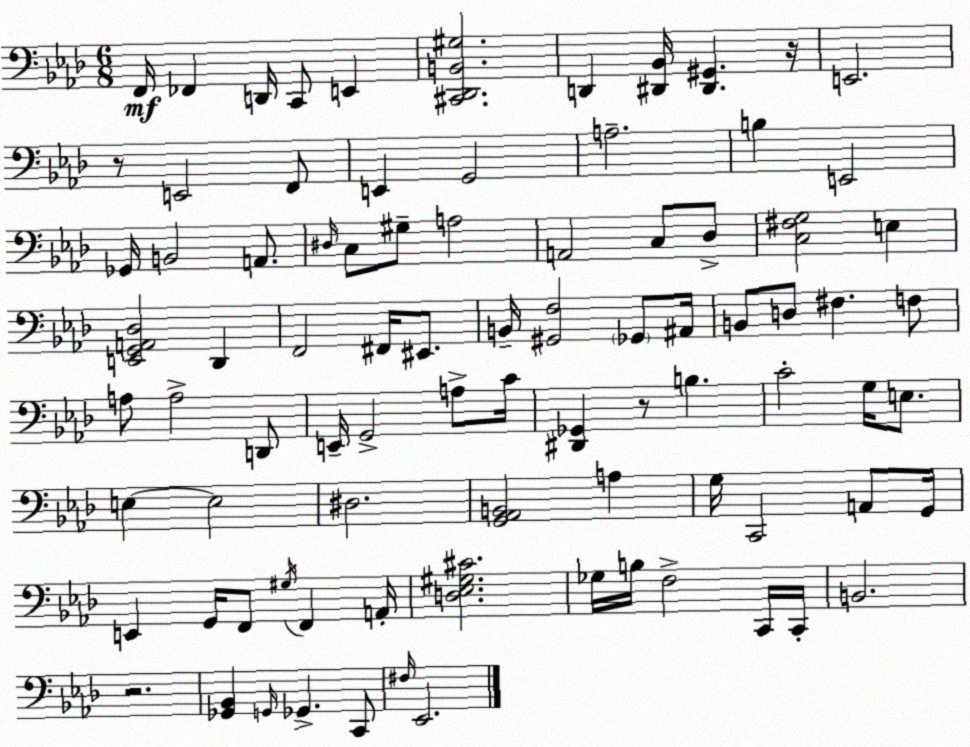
X:1
T:
M:6/8
L:1/8
K:Fm clef=bass
!mf!F,,/2 _F,,2 =D,,/2 C,, =E,,2 | [^C,,D,,=B,,^G,]6 | =D,,2 [^D,,B,,]/2 [^D,,^G,,]3 z/2 | =E,,6 |
z =E,,4 F,, | =E,,2 G,,4 | !tenuto!=A,6 | =B,2 =E,,4 |
_G,,/2 =B,,4 =A,,3/2 | {^D,/2} C, !tenuto!^G, =A,4 | =A,,4 C, !accent!D, | [C,^F,G,]4 =E,2 |
[=E,,G,,=A,,D,]4 D,,2 | F,,4 ^F,,/2 ^E,,3/2 | !tenuto!=B,,/2 [^G,,F,]4 _G,, ^A,,/2 | =B,, =D, ^F,3 =F, |
=A, !accent!=A,4 =D,, | !tenuto!=E,,/2 !accent!G,,4 !accent!=A, C/2 | [^D,,_G,,]2 z =B,3 | .C4 G,/2 =E,3/2 |
=E,2- =E,4 | ^D,6 | [G,,A,,=B,,]4 =A,2 | G,/2 C,,4 =A,, G,,/2 |
=E,,2 G,,/2 F,, {/^G,/2} F,,2 .=A,,/2 | [=D,E,^G,^C]6 | _G,/2 =B,/2 !accent!F,4 C,,/2 .C,,/2 | =B,,6 |
z6 | [_G,,B,,]2 {=G,,/2} !accent!_G,,3 C,, | {^F,/2} E,,6 |]